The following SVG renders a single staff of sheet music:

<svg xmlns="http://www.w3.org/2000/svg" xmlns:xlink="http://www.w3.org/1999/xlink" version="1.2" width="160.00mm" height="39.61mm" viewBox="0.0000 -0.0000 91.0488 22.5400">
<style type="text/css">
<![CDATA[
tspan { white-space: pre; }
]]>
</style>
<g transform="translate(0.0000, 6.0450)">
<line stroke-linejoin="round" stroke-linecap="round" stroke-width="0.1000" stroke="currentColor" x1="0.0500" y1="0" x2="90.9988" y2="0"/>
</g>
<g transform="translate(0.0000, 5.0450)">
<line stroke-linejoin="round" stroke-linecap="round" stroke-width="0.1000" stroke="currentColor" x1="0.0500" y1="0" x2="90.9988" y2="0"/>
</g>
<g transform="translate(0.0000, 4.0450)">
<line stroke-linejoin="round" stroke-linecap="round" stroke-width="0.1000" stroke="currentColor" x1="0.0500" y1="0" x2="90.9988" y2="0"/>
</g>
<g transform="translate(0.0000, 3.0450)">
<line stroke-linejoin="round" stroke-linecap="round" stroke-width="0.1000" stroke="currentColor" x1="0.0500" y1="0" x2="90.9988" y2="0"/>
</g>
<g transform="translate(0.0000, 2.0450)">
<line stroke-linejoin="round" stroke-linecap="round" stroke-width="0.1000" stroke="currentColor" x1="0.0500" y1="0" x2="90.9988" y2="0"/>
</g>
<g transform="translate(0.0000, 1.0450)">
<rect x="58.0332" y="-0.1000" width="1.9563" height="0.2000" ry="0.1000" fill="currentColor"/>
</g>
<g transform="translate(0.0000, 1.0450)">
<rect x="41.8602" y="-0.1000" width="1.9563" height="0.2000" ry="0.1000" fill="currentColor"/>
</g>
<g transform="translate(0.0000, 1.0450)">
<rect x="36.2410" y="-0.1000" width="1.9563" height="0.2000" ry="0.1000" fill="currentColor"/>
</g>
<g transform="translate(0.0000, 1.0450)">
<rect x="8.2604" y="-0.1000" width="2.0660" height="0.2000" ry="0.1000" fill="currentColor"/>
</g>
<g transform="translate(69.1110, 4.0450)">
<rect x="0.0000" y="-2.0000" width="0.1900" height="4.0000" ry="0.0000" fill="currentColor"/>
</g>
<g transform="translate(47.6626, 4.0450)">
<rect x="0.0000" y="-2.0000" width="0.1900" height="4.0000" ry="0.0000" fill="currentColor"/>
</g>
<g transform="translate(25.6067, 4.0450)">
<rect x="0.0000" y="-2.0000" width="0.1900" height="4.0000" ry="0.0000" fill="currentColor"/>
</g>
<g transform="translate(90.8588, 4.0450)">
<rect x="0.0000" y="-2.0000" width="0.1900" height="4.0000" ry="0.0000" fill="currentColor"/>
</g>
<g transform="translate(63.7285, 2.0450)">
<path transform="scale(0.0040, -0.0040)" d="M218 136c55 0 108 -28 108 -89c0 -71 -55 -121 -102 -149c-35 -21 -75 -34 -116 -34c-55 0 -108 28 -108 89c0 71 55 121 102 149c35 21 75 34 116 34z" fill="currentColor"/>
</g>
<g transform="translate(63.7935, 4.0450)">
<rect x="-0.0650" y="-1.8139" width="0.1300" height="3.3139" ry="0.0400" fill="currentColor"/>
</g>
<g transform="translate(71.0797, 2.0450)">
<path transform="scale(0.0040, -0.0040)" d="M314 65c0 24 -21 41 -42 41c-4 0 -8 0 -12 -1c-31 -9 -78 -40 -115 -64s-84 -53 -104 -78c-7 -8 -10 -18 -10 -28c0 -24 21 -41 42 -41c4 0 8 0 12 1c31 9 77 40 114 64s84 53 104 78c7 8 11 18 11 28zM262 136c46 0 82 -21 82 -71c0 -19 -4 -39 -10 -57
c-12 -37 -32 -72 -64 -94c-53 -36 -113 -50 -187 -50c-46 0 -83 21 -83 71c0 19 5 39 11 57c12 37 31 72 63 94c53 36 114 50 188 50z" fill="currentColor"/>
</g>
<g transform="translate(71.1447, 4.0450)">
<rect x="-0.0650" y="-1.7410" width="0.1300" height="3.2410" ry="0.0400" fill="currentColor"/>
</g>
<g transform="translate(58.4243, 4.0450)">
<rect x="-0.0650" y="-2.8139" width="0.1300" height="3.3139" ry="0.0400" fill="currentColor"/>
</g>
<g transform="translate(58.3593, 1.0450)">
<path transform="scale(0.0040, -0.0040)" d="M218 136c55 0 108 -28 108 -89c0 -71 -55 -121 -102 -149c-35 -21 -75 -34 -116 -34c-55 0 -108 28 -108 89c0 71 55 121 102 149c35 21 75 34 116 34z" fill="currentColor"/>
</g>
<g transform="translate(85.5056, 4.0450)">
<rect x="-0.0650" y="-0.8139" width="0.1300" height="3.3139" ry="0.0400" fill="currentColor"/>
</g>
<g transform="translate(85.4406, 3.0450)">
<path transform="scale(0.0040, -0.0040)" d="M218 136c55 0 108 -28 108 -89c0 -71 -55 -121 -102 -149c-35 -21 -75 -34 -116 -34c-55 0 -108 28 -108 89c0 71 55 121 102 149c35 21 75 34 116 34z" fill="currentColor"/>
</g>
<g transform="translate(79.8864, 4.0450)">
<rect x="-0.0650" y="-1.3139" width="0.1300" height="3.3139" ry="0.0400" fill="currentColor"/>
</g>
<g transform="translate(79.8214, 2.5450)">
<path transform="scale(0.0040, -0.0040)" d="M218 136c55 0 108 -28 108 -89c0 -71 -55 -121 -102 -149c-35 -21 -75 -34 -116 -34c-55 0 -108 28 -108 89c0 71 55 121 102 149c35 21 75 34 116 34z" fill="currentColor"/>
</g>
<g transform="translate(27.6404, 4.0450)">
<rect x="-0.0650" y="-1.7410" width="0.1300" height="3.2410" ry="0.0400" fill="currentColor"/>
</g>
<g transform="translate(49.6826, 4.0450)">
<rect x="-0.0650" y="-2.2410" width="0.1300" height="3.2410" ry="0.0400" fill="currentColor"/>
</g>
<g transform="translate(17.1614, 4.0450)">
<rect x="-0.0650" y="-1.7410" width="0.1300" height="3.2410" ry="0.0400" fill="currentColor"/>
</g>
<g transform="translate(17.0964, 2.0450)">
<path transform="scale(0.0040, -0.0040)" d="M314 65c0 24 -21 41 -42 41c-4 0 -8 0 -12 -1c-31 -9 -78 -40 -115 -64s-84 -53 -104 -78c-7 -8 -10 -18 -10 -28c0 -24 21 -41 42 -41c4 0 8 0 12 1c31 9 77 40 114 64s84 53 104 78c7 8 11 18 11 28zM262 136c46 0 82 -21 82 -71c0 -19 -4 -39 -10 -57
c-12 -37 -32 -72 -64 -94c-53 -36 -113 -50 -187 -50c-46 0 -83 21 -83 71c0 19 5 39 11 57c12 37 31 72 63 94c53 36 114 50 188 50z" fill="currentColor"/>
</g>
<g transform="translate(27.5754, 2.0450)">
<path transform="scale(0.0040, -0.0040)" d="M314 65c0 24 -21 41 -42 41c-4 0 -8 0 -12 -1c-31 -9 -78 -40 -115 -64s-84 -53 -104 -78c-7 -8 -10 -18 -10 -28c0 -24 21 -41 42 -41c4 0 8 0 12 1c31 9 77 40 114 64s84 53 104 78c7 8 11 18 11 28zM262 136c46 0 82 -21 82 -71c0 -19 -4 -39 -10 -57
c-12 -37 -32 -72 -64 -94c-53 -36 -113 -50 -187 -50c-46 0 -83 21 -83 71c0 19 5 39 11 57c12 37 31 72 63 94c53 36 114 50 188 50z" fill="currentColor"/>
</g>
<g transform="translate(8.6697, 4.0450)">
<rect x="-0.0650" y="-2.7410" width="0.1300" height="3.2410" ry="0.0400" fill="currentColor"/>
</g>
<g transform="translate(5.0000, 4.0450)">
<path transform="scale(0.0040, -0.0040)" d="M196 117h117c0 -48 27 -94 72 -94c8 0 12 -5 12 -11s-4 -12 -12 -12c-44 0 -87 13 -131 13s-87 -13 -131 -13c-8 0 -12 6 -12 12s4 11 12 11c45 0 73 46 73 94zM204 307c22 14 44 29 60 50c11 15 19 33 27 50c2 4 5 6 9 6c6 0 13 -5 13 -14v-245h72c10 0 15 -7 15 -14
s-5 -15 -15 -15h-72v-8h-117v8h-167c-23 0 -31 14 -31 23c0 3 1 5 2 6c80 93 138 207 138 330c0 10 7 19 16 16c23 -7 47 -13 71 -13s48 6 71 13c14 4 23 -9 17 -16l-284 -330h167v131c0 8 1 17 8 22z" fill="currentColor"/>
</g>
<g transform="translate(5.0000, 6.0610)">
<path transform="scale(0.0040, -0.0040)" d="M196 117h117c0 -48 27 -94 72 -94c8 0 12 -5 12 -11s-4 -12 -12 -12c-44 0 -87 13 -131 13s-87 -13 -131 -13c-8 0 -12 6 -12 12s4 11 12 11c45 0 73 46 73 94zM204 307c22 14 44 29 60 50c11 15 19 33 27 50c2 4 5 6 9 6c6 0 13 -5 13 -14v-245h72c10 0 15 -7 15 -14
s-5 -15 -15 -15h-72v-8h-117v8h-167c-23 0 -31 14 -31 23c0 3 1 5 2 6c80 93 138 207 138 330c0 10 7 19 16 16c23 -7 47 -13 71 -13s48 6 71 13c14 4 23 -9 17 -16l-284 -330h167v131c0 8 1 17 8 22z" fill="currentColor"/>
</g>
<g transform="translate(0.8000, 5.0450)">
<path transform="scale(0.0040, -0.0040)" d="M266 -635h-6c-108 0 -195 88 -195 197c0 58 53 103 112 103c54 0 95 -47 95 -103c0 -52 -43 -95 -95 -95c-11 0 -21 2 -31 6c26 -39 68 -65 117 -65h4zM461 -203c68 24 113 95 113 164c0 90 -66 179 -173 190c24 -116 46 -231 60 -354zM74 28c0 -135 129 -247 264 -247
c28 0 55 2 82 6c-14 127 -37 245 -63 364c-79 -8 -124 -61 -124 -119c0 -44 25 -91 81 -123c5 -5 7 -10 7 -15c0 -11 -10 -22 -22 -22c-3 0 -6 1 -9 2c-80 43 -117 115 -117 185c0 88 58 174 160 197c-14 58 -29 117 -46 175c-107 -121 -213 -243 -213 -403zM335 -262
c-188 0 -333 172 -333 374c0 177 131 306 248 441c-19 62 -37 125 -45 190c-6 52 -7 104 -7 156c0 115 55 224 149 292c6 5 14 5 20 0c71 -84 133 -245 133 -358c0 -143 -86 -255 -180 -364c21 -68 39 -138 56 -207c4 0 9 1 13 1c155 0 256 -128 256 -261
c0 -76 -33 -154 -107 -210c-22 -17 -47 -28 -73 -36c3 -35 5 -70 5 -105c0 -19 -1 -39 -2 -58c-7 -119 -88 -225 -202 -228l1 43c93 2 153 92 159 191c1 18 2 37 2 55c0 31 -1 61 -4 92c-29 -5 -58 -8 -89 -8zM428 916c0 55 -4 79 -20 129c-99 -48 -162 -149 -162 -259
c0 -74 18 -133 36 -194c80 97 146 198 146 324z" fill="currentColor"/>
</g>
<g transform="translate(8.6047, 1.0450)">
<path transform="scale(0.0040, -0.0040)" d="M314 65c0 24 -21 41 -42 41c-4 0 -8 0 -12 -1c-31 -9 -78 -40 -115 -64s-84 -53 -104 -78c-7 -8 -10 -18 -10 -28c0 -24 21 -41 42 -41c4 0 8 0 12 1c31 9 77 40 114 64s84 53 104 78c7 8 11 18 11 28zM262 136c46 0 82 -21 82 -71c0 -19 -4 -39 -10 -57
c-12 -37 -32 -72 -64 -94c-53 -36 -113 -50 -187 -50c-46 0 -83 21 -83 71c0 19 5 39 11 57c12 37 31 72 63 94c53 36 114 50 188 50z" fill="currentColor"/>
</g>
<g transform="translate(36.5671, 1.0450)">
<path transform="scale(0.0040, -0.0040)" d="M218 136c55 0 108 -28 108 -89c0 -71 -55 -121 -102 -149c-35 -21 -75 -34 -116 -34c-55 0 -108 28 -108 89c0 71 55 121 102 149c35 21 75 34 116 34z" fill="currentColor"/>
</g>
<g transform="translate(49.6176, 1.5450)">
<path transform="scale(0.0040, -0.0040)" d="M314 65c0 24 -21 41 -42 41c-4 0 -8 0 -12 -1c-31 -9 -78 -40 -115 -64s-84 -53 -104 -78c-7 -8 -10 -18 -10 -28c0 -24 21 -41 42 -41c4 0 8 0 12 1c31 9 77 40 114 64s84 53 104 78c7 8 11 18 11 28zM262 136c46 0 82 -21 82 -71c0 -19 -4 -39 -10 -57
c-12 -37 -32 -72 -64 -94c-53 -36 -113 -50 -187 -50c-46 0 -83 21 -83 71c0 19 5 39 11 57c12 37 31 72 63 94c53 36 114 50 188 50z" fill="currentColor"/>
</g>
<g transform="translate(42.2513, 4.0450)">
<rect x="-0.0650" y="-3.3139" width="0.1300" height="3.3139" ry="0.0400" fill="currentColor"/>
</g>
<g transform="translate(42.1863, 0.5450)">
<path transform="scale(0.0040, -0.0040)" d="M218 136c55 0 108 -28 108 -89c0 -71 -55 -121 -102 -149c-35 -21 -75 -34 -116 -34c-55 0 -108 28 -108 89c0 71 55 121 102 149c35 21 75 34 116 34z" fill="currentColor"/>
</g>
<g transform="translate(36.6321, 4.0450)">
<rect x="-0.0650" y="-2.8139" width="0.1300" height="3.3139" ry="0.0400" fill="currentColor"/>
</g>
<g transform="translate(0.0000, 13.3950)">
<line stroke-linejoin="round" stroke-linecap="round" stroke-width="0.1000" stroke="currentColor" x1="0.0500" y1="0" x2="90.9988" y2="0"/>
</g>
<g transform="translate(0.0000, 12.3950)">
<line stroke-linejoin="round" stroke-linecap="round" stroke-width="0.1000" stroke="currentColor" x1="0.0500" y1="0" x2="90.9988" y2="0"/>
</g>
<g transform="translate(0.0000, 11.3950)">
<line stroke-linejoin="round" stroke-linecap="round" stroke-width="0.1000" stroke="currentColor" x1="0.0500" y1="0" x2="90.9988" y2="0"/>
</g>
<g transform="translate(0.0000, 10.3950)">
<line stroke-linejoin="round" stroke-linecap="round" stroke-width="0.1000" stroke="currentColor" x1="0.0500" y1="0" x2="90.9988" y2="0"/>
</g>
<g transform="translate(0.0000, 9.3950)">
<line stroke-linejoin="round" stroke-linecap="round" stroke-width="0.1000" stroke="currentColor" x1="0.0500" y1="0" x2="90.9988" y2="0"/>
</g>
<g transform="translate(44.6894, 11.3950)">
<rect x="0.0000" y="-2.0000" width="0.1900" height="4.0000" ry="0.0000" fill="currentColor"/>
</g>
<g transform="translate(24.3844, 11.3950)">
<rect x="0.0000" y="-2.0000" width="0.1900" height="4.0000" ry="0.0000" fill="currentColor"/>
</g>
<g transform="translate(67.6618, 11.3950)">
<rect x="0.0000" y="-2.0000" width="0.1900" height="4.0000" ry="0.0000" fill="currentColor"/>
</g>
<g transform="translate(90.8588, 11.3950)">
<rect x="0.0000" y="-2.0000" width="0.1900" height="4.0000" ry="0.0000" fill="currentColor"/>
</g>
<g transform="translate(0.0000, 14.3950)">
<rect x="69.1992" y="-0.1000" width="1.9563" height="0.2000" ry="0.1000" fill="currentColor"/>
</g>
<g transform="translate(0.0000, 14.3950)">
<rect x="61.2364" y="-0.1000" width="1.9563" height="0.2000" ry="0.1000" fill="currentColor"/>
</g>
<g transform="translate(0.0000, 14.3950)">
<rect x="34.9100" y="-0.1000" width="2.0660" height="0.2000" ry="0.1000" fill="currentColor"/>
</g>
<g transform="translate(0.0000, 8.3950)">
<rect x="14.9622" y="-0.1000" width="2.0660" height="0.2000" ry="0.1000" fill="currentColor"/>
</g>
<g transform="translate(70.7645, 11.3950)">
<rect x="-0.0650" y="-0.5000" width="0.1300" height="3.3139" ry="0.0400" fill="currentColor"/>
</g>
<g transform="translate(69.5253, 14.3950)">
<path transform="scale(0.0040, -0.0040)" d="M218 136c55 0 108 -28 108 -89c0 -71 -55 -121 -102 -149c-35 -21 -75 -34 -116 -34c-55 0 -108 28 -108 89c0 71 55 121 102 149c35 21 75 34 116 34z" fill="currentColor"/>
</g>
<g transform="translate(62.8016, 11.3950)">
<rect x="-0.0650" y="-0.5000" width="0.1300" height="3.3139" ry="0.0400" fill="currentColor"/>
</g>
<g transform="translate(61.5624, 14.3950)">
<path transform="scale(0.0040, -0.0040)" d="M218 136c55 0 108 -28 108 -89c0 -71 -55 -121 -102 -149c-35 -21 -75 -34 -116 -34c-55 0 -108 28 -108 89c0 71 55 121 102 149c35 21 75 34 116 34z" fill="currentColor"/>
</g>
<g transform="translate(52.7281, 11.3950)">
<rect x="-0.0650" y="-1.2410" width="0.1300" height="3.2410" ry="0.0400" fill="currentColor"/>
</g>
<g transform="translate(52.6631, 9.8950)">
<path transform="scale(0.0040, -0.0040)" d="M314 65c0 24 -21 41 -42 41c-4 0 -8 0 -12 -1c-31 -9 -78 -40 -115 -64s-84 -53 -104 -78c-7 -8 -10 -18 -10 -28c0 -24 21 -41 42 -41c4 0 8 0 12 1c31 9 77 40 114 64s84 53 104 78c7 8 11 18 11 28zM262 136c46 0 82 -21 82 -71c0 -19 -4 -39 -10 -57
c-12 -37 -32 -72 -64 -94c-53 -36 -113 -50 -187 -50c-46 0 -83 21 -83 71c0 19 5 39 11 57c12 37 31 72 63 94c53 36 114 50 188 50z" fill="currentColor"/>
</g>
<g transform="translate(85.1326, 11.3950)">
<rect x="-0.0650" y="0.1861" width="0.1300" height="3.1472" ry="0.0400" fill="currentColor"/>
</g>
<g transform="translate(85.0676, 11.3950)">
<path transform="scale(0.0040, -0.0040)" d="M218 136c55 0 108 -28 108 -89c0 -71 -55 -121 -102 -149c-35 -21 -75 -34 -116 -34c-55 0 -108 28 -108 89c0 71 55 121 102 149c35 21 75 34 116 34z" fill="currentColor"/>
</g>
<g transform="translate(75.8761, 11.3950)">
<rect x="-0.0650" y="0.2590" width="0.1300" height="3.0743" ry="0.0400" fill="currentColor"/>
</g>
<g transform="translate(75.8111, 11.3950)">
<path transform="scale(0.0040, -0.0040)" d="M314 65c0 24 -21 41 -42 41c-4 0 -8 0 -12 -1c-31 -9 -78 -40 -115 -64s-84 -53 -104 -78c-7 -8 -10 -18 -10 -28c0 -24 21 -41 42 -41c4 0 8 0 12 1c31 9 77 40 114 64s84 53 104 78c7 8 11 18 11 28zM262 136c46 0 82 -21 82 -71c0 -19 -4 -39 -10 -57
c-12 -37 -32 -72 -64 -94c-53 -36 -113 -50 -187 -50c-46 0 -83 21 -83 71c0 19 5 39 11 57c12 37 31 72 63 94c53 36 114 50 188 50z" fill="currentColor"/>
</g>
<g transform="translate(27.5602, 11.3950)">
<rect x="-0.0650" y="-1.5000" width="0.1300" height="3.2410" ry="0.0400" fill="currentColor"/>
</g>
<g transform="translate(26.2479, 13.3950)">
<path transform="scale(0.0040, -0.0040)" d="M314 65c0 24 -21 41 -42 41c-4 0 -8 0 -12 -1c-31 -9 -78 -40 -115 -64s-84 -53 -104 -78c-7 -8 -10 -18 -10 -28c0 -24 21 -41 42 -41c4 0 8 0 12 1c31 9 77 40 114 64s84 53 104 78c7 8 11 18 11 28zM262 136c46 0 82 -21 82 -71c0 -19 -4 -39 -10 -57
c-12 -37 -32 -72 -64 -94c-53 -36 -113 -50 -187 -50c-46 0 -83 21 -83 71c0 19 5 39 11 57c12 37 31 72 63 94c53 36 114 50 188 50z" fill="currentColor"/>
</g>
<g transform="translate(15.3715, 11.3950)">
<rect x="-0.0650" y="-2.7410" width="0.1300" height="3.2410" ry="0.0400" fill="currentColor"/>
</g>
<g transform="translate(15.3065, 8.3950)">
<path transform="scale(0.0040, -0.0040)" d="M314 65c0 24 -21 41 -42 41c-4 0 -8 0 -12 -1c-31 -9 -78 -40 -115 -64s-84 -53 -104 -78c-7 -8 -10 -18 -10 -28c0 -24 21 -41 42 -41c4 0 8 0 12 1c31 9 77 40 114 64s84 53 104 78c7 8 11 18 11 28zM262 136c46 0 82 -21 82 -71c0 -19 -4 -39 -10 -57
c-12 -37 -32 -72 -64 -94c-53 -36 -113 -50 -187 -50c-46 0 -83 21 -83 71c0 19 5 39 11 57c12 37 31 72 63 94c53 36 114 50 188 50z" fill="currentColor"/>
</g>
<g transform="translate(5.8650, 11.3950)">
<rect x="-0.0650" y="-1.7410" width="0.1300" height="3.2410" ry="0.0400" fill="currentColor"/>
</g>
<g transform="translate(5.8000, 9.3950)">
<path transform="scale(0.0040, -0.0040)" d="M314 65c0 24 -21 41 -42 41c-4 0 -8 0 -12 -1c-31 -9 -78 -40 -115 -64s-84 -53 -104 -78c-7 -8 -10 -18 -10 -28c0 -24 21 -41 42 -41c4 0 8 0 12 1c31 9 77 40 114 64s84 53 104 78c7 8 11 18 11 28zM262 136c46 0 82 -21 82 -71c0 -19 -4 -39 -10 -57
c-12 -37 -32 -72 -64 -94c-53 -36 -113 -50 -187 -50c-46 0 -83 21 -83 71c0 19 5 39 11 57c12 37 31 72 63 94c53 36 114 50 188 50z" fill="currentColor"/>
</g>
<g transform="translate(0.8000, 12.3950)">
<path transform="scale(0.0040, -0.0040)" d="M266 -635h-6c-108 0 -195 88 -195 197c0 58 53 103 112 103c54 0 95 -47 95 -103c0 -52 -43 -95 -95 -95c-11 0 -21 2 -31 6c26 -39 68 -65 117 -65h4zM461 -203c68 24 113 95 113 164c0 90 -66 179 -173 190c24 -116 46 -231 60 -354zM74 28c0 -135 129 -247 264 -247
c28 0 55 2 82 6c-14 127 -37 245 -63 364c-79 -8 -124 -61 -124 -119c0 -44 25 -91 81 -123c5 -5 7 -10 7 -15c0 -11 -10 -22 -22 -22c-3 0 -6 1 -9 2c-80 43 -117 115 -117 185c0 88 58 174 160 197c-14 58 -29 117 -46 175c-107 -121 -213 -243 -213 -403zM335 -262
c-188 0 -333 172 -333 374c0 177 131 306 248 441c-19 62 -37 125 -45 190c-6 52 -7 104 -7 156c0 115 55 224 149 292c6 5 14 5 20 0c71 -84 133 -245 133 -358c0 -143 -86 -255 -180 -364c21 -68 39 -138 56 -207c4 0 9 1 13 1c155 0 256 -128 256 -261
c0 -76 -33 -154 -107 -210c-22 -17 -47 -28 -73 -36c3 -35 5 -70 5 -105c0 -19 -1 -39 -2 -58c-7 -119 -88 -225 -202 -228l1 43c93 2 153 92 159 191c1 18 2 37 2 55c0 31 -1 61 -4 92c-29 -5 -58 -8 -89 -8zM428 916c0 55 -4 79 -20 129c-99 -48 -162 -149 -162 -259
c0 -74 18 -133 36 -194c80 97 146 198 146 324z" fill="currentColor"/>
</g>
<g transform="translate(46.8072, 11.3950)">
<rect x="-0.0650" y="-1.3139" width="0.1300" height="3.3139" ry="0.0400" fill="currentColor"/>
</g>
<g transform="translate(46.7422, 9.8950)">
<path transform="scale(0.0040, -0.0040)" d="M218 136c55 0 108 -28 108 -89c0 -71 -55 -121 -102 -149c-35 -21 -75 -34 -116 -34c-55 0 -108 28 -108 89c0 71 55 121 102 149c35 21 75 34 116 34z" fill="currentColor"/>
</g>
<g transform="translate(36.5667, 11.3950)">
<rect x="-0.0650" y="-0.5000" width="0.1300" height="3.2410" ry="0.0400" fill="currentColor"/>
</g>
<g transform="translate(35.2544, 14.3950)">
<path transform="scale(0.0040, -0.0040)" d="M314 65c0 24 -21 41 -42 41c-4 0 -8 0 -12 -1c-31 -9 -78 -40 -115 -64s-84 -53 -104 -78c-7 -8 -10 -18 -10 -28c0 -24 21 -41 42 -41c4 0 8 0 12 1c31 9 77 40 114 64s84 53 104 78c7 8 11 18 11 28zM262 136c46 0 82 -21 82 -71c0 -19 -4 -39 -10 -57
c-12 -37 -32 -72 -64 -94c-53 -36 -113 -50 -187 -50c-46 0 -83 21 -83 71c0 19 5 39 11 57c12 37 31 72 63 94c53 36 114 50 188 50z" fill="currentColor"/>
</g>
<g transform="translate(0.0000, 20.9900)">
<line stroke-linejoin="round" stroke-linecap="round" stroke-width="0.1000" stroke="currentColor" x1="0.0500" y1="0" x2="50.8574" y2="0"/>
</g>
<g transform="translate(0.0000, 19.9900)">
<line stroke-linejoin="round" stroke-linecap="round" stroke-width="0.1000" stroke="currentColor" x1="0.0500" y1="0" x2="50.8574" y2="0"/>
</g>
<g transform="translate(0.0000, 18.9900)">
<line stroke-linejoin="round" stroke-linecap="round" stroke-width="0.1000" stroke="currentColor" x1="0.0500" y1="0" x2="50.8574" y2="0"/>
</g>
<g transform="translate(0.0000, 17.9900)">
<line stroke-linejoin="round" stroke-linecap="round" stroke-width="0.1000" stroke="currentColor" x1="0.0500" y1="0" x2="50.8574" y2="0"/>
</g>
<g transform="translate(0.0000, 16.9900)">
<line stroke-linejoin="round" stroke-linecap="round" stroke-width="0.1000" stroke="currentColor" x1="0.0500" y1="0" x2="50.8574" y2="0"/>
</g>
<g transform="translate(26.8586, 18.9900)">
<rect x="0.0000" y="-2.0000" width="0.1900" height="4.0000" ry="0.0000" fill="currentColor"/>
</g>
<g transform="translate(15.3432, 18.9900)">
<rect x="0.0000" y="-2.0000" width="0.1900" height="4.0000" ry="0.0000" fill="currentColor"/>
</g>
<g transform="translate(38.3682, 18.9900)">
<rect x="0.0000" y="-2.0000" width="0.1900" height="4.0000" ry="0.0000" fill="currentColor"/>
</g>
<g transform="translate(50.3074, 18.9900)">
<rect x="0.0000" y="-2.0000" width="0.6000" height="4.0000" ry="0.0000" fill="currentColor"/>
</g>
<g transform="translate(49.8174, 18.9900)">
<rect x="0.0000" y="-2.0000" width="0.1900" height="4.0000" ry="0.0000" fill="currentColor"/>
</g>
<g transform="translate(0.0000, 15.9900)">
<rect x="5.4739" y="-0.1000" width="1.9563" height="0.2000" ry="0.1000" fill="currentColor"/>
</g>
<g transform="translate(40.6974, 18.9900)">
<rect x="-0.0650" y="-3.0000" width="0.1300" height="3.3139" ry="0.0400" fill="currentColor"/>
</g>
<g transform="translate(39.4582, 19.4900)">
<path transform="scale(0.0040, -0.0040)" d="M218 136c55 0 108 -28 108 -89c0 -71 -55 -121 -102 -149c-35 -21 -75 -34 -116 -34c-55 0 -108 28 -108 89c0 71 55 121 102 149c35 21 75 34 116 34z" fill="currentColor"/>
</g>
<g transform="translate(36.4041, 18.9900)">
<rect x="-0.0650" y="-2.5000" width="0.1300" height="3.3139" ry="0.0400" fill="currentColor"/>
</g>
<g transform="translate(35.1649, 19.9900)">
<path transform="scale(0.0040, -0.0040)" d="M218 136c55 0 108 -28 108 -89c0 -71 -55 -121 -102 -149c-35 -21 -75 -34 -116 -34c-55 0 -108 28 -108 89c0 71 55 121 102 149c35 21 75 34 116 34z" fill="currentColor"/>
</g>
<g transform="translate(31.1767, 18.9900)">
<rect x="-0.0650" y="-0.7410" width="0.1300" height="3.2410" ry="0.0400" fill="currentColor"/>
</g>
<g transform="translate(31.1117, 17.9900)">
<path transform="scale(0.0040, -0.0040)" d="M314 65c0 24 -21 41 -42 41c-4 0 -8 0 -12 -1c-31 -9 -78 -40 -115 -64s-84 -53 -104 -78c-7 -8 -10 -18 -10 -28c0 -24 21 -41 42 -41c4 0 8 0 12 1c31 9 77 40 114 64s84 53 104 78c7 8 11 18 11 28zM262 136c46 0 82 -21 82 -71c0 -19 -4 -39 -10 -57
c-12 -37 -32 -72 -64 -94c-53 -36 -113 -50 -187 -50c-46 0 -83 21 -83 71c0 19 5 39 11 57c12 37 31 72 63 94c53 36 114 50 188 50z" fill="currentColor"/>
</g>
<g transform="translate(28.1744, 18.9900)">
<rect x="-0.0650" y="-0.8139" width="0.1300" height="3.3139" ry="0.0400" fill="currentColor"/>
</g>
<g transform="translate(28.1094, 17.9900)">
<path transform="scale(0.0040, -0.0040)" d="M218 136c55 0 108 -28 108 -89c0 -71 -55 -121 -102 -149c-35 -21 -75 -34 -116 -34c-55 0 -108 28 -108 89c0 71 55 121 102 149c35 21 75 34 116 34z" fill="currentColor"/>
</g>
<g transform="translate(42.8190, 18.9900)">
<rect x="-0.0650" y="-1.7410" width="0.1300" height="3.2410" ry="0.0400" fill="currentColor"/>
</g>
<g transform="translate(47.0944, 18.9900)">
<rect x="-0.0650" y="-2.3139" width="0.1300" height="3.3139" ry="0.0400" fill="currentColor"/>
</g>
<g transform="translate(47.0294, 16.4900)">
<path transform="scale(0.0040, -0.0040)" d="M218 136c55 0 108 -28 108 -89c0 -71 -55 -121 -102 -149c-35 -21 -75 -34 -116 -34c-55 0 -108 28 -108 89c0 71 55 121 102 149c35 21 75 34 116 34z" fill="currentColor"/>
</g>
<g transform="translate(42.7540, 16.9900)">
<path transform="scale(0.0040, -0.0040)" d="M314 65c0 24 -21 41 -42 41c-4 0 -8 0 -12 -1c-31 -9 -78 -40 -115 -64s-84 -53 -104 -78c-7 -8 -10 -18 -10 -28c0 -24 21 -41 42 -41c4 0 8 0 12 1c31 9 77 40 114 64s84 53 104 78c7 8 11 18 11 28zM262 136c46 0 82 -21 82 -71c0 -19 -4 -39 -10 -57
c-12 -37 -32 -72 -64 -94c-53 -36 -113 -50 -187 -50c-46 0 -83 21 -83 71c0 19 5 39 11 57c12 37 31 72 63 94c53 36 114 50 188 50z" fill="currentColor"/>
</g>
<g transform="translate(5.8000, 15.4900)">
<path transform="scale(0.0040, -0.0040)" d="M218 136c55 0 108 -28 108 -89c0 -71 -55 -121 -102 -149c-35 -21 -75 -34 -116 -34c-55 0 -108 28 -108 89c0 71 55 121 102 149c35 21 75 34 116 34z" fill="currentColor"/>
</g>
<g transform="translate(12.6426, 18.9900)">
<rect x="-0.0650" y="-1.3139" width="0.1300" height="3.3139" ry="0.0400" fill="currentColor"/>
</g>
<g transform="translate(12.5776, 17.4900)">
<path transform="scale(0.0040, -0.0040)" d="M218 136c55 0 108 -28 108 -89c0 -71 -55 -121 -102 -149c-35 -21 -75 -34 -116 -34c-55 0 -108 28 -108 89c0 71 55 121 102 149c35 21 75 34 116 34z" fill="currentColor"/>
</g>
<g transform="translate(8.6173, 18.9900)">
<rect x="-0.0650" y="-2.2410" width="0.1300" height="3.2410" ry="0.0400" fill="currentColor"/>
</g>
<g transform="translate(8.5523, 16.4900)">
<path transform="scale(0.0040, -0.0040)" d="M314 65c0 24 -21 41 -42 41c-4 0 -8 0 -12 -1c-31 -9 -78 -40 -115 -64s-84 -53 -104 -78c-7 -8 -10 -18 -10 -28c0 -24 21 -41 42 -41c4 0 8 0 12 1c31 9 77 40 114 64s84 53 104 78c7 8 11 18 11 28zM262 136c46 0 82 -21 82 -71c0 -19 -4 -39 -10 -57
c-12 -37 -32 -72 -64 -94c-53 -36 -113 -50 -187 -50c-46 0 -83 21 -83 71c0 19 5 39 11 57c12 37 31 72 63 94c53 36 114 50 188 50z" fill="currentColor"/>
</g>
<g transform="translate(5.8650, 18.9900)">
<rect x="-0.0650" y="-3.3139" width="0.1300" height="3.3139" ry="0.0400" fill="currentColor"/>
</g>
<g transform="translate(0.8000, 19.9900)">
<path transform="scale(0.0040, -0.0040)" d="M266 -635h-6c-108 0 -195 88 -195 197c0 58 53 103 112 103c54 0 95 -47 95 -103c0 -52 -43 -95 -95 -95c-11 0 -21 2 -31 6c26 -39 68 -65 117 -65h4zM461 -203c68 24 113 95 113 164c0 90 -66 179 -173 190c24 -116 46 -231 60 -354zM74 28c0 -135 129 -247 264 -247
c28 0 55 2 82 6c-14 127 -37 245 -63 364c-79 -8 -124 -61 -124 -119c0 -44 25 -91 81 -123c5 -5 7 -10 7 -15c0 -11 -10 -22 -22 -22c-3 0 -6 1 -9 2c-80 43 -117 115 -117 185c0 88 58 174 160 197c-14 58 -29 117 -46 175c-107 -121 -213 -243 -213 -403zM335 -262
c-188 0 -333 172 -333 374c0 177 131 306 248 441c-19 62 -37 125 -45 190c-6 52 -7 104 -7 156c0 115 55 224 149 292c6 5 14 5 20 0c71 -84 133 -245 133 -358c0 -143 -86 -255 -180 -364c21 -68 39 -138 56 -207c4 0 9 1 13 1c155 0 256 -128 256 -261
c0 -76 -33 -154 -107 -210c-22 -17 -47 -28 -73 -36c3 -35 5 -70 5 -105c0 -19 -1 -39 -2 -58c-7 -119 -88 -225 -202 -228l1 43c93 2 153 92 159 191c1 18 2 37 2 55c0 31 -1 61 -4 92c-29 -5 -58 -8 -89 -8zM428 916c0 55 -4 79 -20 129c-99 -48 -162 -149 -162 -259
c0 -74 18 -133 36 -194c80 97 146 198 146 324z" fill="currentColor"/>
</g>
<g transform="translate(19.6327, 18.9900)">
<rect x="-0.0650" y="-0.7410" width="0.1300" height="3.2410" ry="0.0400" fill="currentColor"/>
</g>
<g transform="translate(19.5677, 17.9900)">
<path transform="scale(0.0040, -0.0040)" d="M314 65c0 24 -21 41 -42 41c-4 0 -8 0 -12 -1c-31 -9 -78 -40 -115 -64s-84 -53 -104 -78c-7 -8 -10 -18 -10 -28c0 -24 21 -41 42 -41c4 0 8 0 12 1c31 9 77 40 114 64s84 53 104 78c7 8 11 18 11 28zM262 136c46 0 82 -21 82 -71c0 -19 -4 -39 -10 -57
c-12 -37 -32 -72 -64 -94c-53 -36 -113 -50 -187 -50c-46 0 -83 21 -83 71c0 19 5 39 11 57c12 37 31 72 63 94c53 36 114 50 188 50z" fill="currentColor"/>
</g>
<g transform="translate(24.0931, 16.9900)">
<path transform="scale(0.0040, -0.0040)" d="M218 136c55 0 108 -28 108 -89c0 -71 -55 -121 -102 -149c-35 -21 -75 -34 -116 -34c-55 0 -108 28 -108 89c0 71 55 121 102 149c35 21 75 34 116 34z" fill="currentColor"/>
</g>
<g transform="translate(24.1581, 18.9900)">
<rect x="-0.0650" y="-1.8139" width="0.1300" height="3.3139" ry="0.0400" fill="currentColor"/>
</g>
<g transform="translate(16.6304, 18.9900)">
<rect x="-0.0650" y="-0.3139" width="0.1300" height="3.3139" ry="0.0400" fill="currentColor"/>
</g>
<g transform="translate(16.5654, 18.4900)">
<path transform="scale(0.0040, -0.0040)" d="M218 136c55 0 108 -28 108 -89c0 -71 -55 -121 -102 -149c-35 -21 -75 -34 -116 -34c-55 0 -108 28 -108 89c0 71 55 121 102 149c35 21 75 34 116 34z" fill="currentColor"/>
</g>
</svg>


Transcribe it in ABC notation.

X:1
T:
M:4/4
L:1/8
K:C
a4 f4 | f4 a2 b2 | g4 a2 f2 | f4 e2 d2 |
f4 a4 | E4 C4 | e2 e4 C2 | C2 B4 B2 |
b2 g4 e2 | c2 d4 f2 | d2 d4 G2 | A2 f4 g2 |]